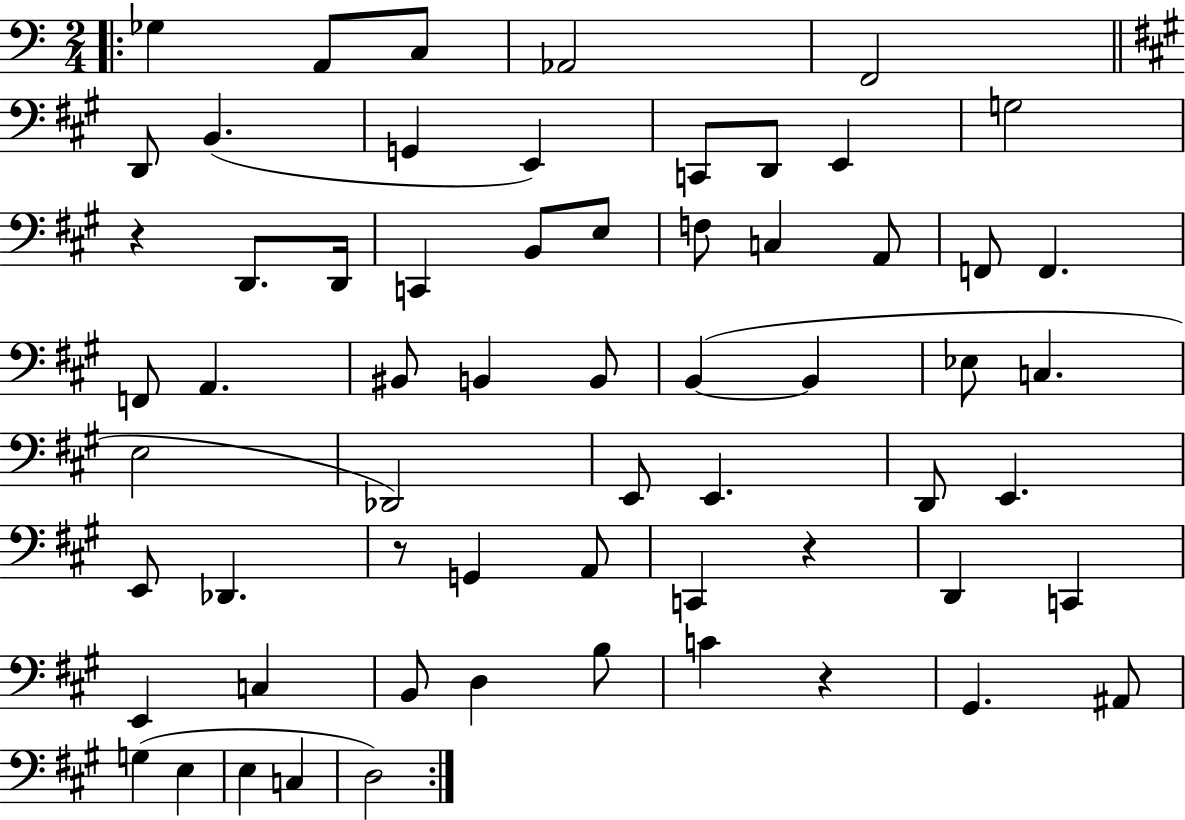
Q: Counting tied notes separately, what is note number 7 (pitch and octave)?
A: B2